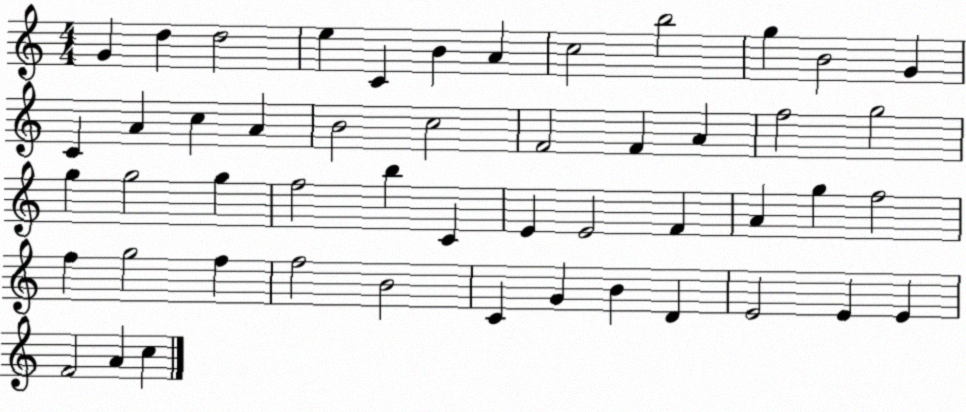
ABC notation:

X:1
T:
M:4/4
L:1/8
K:C
G2 d2 d4 | e2 C2 B2 A2 | c4 b4 | g2 B4 G2 |
C2 A2 c2 A2 | B4 c4 | F4 F2 A2 | f4 g4 |
g2 g4 g2 | f4 b2 C2 | E2 E4 F2 | A2 g2 f4 |
f2 g4 f2 | f4 B4 | C2 G2 B2 D2 | E4 E2 E2 |
F4 A2 c2 |]